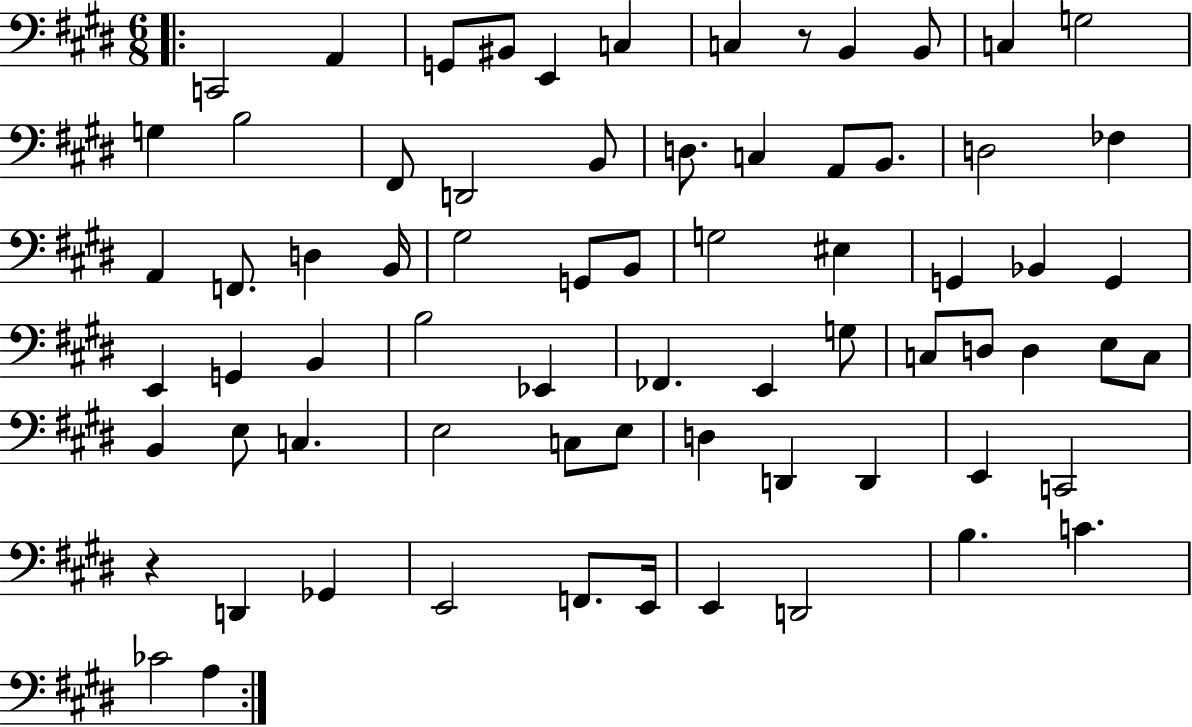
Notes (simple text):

C2/h A2/q G2/e B#2/e E2/q C3/q C3/q R/e B2/q B2/e C3/q G3/h G3/q B3/h F#2/e D2/h B2/e D3/e. C3/q A2/e B2/e. D3/h Fb3/q A2/q F2/e. D3/q B2/s G#3/h G2/e B2/e G3/h E#3/q G2/q Bb2/q G2/q E2/q G2/q B2/q B3/h Eb2/q Fb2/q. E2/q G3/e C3/e D3/e D3/q E3/e C3/e B2/q E3/e C3/q. E3/h C3/e E3/e D3/q D2/q D2/q E2/q C2/h R/q D2/q Gb2/q E2/h F2/e. E2/s E2/q D2/h B3/q. C4/q. Cb4/h A3/q